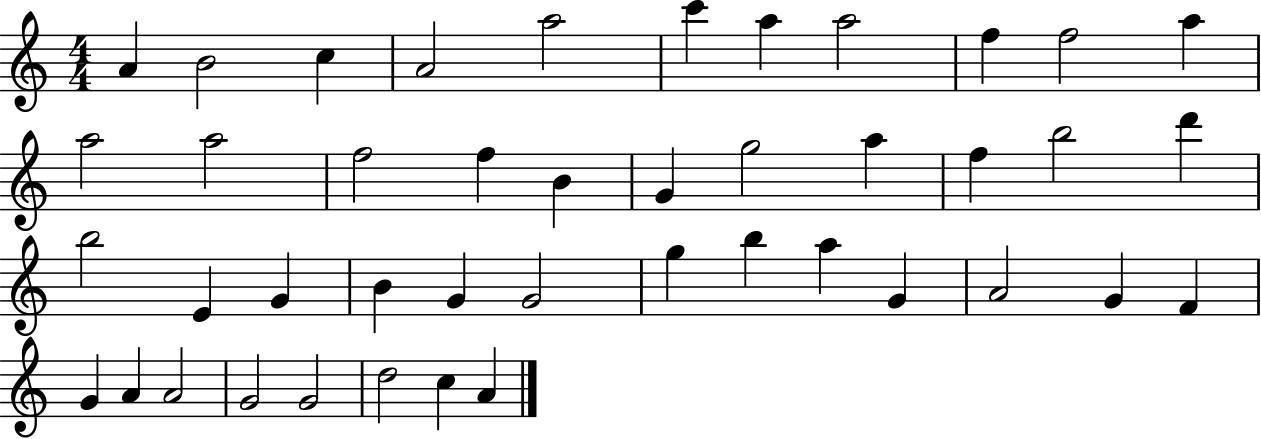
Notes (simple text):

A4/q B4/h C5/q A4/h A5/h C6/q A5/q A5/h F5/q F5/h A5/q A5/h A5/h F5/h F5/q B4/q G4/q G5/h A5/q F5/q B5/h D6/q B5/h E4/q G4/q B4/q G4/q G4/h G5/q B5/q A5/q G4/q A4/h G4/q F4/q G4/q A4/q A4/h G4/h G4/h D5/h C5/q A4/q